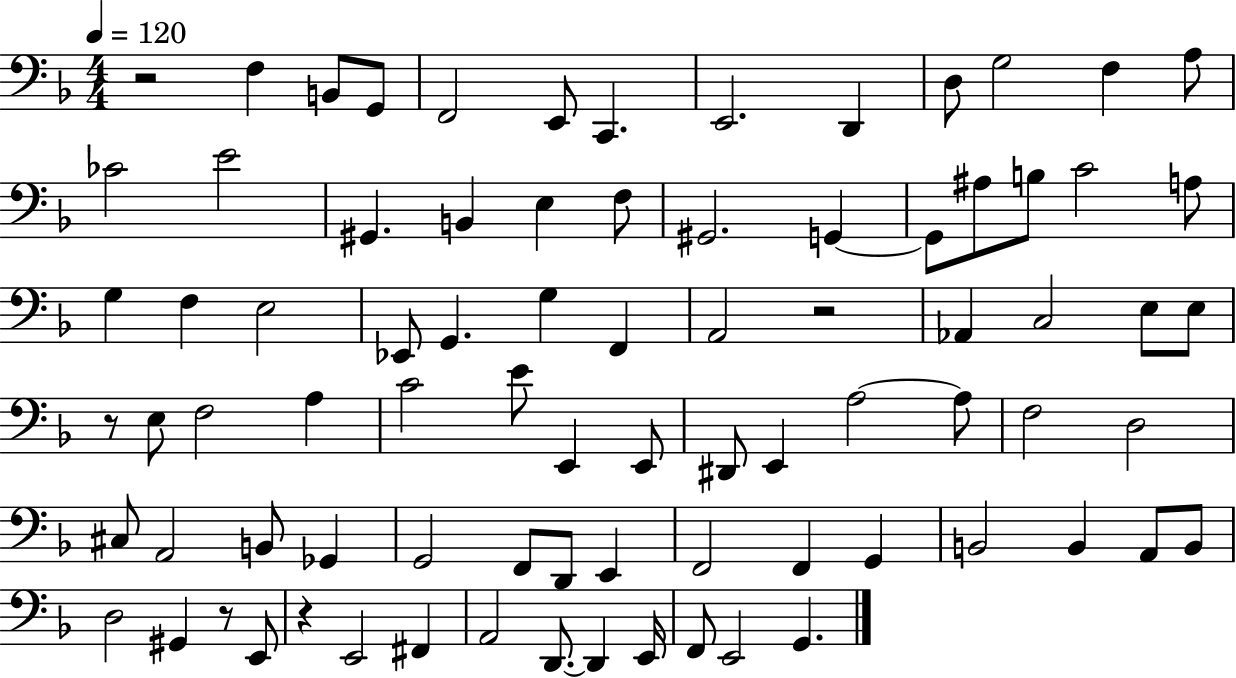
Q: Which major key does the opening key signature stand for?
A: F major